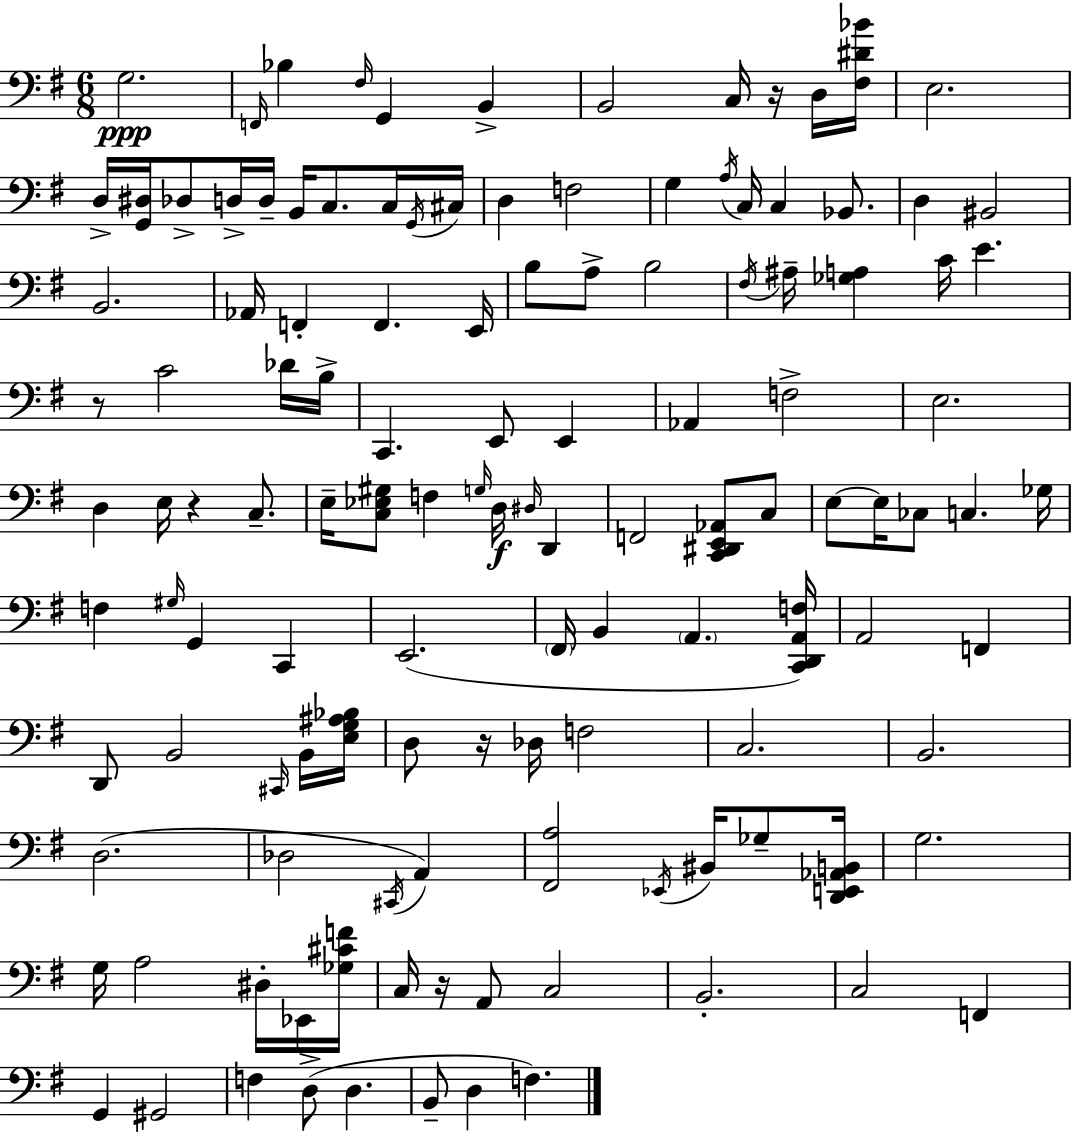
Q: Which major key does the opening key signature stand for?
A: G major